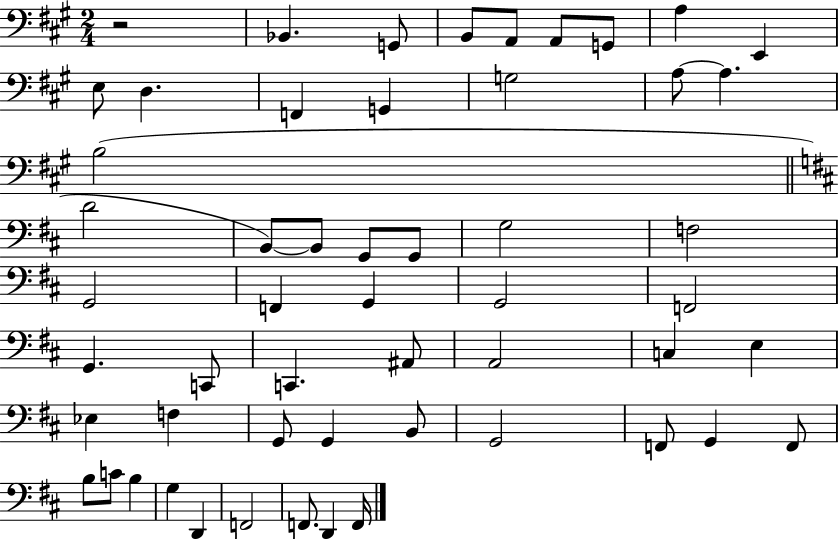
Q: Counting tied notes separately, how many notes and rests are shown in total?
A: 54